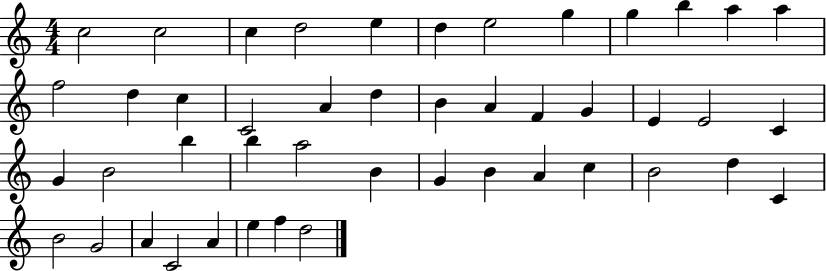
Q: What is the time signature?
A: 4/4